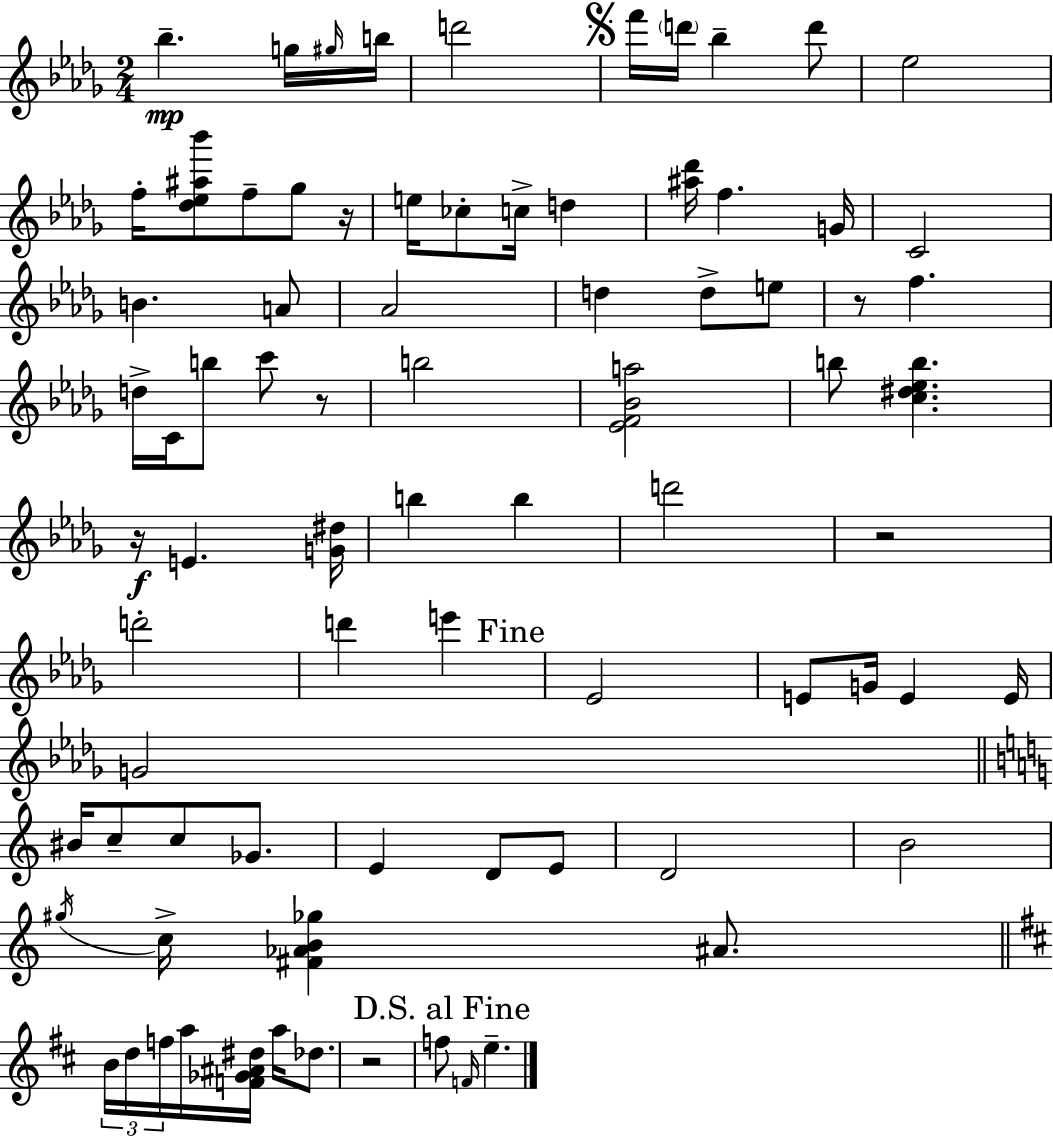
{
  \clef treble
  \numericTimeSignature
  \time 2/4
  \key bes \minor
  bes''4.--\mp g''16 \grace { gis''16 } b''16 | d'''2 | \mark \markup { \musicglyph "scripts.segno" } f'''16 \parenthesize d'''16 bes''4-- d'''8 | ees''2 | \break f''16-. <des'' ees'' ais'' bes'''>8 f''8-- ges''8 r16 | e''16 ces''8-. c''16-> d''4 | <ais'' des'''>16 f''4. g'16 | c'2 | \break b'4. a'8 | aes'2 | d''4 d''8-> e''8 | r8 f''4. | \break d''16-> c'16 b''8 c'''8 r8 | b''2 | <ees' f' bes' a''>2 | b''8 <c'' dis'' ees'' b''>4. | \break r16\f e'4. <g' dis''>16 | b''4 b''4 | d'''2 | r2 | \break d'''2-. | d'''4 e'''4 | \once \override Score.RehearsalMark.break-visibility = #begin-of-line-invisible \once \override Score.RehearsalMark.self-alignment-X = #RIGHT \mark "Fine" ees'2 | e'8 g'16 e'4 e'16 | \break g'2 | \bar "||" \break \key c \major bis'16 c''8-- c''8 ges'8. | e'4 d'8 e'8 | d'2 | b'2 | \break \acciaccatura { gis''16 } c''16-> <fis' aes' b' ges''>4 ais'8. | \bar "||" \break \key b \minor \tuplet 3/2 { b'16 d''16 f''16 } a''16 <f' ges' ais' dis''>16 a''16 des''8. | r2 | f''8 \grace { f'16 } e''4.-- | \once \override Score.RehearsalMark.break-visibility = #begin-of-line-invisible \once \override Score.RehearsalMark.self-alignment-X = #RIGHT \mark "D.S. al Fine" \bar "|."
}